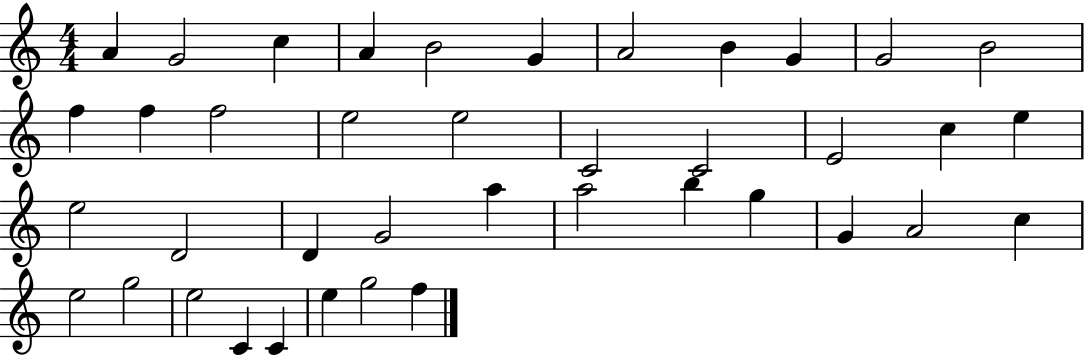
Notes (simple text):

A4/q G4/h C5/q A4/q B4/h G4/q A4/h B4/q G4/q G4/h B4/h F5/q F5/q F5/h E5/h E5/h C4/h C4/h E4/h C5/q E5/q E5/h D4/h D4/q G4/h A5/q A5/h B5/q G5/q G4/q A4/h C5/q E5/h G5/h E5/h C4/q C4/q E5/q G5/h F5/q